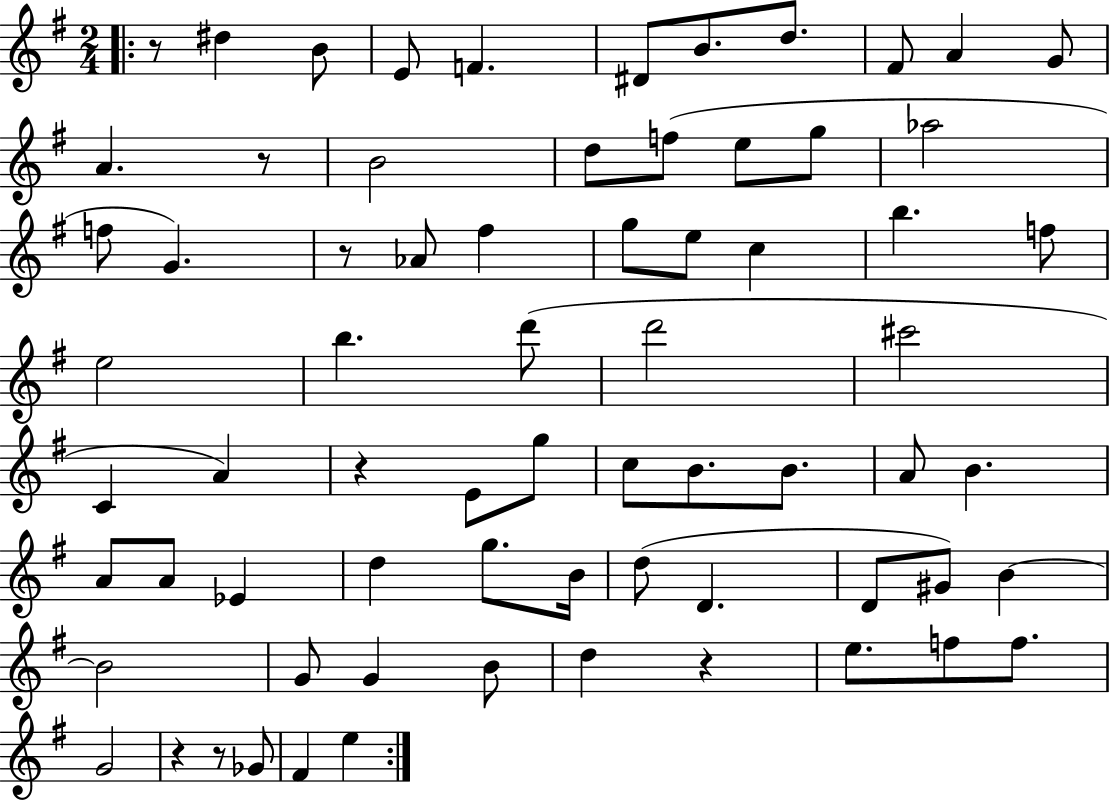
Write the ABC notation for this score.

X:1
T:
M:2/4
L:1/8
K:G
|: z ^d2 B | E =F3 | ^D B3/2 =d3/2 | F A2 G |
A3 z | B4 | d (=f e g | _a4 |
=f G3) | z _A f2 | g e c2 | b3 =f |
e4 | b3 (d' | d'4 | ^c'4 |
C2 A2) | z2 E g | c B3/2 B3/2 | A B3 |
A A _E2 | d2 g3/2 B/2 | (d D3 | D ^G) B2- |
B4 | G G2 B | d2 z2 | e3/2 =f =f3/2 |
G4 | z2 z _G | F2 e2 :|